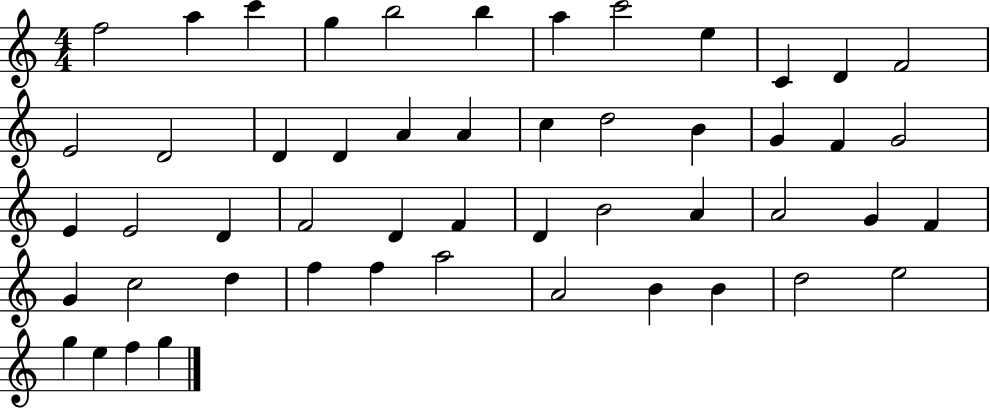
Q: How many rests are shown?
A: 0